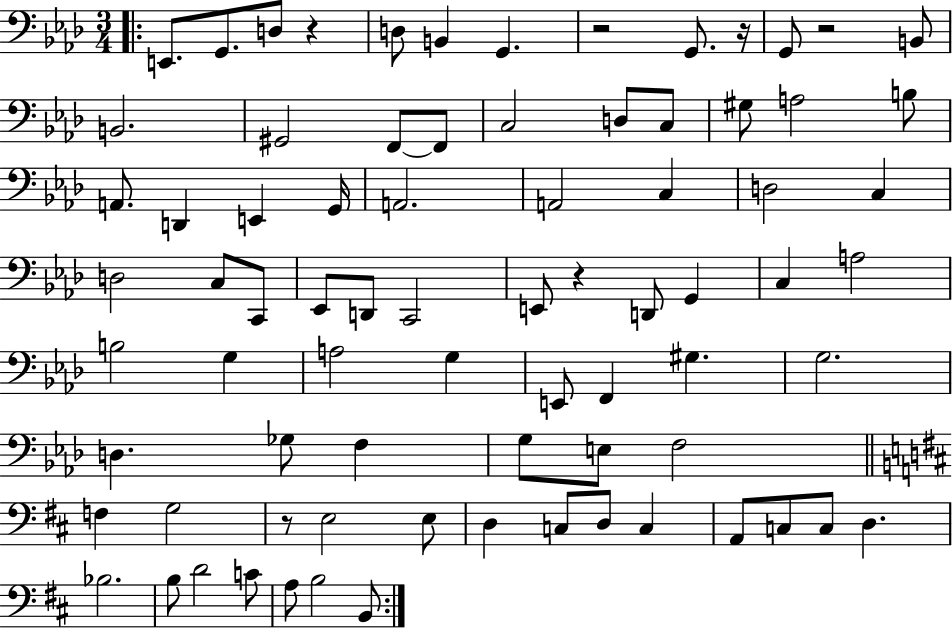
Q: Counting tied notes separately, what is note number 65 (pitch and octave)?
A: D3